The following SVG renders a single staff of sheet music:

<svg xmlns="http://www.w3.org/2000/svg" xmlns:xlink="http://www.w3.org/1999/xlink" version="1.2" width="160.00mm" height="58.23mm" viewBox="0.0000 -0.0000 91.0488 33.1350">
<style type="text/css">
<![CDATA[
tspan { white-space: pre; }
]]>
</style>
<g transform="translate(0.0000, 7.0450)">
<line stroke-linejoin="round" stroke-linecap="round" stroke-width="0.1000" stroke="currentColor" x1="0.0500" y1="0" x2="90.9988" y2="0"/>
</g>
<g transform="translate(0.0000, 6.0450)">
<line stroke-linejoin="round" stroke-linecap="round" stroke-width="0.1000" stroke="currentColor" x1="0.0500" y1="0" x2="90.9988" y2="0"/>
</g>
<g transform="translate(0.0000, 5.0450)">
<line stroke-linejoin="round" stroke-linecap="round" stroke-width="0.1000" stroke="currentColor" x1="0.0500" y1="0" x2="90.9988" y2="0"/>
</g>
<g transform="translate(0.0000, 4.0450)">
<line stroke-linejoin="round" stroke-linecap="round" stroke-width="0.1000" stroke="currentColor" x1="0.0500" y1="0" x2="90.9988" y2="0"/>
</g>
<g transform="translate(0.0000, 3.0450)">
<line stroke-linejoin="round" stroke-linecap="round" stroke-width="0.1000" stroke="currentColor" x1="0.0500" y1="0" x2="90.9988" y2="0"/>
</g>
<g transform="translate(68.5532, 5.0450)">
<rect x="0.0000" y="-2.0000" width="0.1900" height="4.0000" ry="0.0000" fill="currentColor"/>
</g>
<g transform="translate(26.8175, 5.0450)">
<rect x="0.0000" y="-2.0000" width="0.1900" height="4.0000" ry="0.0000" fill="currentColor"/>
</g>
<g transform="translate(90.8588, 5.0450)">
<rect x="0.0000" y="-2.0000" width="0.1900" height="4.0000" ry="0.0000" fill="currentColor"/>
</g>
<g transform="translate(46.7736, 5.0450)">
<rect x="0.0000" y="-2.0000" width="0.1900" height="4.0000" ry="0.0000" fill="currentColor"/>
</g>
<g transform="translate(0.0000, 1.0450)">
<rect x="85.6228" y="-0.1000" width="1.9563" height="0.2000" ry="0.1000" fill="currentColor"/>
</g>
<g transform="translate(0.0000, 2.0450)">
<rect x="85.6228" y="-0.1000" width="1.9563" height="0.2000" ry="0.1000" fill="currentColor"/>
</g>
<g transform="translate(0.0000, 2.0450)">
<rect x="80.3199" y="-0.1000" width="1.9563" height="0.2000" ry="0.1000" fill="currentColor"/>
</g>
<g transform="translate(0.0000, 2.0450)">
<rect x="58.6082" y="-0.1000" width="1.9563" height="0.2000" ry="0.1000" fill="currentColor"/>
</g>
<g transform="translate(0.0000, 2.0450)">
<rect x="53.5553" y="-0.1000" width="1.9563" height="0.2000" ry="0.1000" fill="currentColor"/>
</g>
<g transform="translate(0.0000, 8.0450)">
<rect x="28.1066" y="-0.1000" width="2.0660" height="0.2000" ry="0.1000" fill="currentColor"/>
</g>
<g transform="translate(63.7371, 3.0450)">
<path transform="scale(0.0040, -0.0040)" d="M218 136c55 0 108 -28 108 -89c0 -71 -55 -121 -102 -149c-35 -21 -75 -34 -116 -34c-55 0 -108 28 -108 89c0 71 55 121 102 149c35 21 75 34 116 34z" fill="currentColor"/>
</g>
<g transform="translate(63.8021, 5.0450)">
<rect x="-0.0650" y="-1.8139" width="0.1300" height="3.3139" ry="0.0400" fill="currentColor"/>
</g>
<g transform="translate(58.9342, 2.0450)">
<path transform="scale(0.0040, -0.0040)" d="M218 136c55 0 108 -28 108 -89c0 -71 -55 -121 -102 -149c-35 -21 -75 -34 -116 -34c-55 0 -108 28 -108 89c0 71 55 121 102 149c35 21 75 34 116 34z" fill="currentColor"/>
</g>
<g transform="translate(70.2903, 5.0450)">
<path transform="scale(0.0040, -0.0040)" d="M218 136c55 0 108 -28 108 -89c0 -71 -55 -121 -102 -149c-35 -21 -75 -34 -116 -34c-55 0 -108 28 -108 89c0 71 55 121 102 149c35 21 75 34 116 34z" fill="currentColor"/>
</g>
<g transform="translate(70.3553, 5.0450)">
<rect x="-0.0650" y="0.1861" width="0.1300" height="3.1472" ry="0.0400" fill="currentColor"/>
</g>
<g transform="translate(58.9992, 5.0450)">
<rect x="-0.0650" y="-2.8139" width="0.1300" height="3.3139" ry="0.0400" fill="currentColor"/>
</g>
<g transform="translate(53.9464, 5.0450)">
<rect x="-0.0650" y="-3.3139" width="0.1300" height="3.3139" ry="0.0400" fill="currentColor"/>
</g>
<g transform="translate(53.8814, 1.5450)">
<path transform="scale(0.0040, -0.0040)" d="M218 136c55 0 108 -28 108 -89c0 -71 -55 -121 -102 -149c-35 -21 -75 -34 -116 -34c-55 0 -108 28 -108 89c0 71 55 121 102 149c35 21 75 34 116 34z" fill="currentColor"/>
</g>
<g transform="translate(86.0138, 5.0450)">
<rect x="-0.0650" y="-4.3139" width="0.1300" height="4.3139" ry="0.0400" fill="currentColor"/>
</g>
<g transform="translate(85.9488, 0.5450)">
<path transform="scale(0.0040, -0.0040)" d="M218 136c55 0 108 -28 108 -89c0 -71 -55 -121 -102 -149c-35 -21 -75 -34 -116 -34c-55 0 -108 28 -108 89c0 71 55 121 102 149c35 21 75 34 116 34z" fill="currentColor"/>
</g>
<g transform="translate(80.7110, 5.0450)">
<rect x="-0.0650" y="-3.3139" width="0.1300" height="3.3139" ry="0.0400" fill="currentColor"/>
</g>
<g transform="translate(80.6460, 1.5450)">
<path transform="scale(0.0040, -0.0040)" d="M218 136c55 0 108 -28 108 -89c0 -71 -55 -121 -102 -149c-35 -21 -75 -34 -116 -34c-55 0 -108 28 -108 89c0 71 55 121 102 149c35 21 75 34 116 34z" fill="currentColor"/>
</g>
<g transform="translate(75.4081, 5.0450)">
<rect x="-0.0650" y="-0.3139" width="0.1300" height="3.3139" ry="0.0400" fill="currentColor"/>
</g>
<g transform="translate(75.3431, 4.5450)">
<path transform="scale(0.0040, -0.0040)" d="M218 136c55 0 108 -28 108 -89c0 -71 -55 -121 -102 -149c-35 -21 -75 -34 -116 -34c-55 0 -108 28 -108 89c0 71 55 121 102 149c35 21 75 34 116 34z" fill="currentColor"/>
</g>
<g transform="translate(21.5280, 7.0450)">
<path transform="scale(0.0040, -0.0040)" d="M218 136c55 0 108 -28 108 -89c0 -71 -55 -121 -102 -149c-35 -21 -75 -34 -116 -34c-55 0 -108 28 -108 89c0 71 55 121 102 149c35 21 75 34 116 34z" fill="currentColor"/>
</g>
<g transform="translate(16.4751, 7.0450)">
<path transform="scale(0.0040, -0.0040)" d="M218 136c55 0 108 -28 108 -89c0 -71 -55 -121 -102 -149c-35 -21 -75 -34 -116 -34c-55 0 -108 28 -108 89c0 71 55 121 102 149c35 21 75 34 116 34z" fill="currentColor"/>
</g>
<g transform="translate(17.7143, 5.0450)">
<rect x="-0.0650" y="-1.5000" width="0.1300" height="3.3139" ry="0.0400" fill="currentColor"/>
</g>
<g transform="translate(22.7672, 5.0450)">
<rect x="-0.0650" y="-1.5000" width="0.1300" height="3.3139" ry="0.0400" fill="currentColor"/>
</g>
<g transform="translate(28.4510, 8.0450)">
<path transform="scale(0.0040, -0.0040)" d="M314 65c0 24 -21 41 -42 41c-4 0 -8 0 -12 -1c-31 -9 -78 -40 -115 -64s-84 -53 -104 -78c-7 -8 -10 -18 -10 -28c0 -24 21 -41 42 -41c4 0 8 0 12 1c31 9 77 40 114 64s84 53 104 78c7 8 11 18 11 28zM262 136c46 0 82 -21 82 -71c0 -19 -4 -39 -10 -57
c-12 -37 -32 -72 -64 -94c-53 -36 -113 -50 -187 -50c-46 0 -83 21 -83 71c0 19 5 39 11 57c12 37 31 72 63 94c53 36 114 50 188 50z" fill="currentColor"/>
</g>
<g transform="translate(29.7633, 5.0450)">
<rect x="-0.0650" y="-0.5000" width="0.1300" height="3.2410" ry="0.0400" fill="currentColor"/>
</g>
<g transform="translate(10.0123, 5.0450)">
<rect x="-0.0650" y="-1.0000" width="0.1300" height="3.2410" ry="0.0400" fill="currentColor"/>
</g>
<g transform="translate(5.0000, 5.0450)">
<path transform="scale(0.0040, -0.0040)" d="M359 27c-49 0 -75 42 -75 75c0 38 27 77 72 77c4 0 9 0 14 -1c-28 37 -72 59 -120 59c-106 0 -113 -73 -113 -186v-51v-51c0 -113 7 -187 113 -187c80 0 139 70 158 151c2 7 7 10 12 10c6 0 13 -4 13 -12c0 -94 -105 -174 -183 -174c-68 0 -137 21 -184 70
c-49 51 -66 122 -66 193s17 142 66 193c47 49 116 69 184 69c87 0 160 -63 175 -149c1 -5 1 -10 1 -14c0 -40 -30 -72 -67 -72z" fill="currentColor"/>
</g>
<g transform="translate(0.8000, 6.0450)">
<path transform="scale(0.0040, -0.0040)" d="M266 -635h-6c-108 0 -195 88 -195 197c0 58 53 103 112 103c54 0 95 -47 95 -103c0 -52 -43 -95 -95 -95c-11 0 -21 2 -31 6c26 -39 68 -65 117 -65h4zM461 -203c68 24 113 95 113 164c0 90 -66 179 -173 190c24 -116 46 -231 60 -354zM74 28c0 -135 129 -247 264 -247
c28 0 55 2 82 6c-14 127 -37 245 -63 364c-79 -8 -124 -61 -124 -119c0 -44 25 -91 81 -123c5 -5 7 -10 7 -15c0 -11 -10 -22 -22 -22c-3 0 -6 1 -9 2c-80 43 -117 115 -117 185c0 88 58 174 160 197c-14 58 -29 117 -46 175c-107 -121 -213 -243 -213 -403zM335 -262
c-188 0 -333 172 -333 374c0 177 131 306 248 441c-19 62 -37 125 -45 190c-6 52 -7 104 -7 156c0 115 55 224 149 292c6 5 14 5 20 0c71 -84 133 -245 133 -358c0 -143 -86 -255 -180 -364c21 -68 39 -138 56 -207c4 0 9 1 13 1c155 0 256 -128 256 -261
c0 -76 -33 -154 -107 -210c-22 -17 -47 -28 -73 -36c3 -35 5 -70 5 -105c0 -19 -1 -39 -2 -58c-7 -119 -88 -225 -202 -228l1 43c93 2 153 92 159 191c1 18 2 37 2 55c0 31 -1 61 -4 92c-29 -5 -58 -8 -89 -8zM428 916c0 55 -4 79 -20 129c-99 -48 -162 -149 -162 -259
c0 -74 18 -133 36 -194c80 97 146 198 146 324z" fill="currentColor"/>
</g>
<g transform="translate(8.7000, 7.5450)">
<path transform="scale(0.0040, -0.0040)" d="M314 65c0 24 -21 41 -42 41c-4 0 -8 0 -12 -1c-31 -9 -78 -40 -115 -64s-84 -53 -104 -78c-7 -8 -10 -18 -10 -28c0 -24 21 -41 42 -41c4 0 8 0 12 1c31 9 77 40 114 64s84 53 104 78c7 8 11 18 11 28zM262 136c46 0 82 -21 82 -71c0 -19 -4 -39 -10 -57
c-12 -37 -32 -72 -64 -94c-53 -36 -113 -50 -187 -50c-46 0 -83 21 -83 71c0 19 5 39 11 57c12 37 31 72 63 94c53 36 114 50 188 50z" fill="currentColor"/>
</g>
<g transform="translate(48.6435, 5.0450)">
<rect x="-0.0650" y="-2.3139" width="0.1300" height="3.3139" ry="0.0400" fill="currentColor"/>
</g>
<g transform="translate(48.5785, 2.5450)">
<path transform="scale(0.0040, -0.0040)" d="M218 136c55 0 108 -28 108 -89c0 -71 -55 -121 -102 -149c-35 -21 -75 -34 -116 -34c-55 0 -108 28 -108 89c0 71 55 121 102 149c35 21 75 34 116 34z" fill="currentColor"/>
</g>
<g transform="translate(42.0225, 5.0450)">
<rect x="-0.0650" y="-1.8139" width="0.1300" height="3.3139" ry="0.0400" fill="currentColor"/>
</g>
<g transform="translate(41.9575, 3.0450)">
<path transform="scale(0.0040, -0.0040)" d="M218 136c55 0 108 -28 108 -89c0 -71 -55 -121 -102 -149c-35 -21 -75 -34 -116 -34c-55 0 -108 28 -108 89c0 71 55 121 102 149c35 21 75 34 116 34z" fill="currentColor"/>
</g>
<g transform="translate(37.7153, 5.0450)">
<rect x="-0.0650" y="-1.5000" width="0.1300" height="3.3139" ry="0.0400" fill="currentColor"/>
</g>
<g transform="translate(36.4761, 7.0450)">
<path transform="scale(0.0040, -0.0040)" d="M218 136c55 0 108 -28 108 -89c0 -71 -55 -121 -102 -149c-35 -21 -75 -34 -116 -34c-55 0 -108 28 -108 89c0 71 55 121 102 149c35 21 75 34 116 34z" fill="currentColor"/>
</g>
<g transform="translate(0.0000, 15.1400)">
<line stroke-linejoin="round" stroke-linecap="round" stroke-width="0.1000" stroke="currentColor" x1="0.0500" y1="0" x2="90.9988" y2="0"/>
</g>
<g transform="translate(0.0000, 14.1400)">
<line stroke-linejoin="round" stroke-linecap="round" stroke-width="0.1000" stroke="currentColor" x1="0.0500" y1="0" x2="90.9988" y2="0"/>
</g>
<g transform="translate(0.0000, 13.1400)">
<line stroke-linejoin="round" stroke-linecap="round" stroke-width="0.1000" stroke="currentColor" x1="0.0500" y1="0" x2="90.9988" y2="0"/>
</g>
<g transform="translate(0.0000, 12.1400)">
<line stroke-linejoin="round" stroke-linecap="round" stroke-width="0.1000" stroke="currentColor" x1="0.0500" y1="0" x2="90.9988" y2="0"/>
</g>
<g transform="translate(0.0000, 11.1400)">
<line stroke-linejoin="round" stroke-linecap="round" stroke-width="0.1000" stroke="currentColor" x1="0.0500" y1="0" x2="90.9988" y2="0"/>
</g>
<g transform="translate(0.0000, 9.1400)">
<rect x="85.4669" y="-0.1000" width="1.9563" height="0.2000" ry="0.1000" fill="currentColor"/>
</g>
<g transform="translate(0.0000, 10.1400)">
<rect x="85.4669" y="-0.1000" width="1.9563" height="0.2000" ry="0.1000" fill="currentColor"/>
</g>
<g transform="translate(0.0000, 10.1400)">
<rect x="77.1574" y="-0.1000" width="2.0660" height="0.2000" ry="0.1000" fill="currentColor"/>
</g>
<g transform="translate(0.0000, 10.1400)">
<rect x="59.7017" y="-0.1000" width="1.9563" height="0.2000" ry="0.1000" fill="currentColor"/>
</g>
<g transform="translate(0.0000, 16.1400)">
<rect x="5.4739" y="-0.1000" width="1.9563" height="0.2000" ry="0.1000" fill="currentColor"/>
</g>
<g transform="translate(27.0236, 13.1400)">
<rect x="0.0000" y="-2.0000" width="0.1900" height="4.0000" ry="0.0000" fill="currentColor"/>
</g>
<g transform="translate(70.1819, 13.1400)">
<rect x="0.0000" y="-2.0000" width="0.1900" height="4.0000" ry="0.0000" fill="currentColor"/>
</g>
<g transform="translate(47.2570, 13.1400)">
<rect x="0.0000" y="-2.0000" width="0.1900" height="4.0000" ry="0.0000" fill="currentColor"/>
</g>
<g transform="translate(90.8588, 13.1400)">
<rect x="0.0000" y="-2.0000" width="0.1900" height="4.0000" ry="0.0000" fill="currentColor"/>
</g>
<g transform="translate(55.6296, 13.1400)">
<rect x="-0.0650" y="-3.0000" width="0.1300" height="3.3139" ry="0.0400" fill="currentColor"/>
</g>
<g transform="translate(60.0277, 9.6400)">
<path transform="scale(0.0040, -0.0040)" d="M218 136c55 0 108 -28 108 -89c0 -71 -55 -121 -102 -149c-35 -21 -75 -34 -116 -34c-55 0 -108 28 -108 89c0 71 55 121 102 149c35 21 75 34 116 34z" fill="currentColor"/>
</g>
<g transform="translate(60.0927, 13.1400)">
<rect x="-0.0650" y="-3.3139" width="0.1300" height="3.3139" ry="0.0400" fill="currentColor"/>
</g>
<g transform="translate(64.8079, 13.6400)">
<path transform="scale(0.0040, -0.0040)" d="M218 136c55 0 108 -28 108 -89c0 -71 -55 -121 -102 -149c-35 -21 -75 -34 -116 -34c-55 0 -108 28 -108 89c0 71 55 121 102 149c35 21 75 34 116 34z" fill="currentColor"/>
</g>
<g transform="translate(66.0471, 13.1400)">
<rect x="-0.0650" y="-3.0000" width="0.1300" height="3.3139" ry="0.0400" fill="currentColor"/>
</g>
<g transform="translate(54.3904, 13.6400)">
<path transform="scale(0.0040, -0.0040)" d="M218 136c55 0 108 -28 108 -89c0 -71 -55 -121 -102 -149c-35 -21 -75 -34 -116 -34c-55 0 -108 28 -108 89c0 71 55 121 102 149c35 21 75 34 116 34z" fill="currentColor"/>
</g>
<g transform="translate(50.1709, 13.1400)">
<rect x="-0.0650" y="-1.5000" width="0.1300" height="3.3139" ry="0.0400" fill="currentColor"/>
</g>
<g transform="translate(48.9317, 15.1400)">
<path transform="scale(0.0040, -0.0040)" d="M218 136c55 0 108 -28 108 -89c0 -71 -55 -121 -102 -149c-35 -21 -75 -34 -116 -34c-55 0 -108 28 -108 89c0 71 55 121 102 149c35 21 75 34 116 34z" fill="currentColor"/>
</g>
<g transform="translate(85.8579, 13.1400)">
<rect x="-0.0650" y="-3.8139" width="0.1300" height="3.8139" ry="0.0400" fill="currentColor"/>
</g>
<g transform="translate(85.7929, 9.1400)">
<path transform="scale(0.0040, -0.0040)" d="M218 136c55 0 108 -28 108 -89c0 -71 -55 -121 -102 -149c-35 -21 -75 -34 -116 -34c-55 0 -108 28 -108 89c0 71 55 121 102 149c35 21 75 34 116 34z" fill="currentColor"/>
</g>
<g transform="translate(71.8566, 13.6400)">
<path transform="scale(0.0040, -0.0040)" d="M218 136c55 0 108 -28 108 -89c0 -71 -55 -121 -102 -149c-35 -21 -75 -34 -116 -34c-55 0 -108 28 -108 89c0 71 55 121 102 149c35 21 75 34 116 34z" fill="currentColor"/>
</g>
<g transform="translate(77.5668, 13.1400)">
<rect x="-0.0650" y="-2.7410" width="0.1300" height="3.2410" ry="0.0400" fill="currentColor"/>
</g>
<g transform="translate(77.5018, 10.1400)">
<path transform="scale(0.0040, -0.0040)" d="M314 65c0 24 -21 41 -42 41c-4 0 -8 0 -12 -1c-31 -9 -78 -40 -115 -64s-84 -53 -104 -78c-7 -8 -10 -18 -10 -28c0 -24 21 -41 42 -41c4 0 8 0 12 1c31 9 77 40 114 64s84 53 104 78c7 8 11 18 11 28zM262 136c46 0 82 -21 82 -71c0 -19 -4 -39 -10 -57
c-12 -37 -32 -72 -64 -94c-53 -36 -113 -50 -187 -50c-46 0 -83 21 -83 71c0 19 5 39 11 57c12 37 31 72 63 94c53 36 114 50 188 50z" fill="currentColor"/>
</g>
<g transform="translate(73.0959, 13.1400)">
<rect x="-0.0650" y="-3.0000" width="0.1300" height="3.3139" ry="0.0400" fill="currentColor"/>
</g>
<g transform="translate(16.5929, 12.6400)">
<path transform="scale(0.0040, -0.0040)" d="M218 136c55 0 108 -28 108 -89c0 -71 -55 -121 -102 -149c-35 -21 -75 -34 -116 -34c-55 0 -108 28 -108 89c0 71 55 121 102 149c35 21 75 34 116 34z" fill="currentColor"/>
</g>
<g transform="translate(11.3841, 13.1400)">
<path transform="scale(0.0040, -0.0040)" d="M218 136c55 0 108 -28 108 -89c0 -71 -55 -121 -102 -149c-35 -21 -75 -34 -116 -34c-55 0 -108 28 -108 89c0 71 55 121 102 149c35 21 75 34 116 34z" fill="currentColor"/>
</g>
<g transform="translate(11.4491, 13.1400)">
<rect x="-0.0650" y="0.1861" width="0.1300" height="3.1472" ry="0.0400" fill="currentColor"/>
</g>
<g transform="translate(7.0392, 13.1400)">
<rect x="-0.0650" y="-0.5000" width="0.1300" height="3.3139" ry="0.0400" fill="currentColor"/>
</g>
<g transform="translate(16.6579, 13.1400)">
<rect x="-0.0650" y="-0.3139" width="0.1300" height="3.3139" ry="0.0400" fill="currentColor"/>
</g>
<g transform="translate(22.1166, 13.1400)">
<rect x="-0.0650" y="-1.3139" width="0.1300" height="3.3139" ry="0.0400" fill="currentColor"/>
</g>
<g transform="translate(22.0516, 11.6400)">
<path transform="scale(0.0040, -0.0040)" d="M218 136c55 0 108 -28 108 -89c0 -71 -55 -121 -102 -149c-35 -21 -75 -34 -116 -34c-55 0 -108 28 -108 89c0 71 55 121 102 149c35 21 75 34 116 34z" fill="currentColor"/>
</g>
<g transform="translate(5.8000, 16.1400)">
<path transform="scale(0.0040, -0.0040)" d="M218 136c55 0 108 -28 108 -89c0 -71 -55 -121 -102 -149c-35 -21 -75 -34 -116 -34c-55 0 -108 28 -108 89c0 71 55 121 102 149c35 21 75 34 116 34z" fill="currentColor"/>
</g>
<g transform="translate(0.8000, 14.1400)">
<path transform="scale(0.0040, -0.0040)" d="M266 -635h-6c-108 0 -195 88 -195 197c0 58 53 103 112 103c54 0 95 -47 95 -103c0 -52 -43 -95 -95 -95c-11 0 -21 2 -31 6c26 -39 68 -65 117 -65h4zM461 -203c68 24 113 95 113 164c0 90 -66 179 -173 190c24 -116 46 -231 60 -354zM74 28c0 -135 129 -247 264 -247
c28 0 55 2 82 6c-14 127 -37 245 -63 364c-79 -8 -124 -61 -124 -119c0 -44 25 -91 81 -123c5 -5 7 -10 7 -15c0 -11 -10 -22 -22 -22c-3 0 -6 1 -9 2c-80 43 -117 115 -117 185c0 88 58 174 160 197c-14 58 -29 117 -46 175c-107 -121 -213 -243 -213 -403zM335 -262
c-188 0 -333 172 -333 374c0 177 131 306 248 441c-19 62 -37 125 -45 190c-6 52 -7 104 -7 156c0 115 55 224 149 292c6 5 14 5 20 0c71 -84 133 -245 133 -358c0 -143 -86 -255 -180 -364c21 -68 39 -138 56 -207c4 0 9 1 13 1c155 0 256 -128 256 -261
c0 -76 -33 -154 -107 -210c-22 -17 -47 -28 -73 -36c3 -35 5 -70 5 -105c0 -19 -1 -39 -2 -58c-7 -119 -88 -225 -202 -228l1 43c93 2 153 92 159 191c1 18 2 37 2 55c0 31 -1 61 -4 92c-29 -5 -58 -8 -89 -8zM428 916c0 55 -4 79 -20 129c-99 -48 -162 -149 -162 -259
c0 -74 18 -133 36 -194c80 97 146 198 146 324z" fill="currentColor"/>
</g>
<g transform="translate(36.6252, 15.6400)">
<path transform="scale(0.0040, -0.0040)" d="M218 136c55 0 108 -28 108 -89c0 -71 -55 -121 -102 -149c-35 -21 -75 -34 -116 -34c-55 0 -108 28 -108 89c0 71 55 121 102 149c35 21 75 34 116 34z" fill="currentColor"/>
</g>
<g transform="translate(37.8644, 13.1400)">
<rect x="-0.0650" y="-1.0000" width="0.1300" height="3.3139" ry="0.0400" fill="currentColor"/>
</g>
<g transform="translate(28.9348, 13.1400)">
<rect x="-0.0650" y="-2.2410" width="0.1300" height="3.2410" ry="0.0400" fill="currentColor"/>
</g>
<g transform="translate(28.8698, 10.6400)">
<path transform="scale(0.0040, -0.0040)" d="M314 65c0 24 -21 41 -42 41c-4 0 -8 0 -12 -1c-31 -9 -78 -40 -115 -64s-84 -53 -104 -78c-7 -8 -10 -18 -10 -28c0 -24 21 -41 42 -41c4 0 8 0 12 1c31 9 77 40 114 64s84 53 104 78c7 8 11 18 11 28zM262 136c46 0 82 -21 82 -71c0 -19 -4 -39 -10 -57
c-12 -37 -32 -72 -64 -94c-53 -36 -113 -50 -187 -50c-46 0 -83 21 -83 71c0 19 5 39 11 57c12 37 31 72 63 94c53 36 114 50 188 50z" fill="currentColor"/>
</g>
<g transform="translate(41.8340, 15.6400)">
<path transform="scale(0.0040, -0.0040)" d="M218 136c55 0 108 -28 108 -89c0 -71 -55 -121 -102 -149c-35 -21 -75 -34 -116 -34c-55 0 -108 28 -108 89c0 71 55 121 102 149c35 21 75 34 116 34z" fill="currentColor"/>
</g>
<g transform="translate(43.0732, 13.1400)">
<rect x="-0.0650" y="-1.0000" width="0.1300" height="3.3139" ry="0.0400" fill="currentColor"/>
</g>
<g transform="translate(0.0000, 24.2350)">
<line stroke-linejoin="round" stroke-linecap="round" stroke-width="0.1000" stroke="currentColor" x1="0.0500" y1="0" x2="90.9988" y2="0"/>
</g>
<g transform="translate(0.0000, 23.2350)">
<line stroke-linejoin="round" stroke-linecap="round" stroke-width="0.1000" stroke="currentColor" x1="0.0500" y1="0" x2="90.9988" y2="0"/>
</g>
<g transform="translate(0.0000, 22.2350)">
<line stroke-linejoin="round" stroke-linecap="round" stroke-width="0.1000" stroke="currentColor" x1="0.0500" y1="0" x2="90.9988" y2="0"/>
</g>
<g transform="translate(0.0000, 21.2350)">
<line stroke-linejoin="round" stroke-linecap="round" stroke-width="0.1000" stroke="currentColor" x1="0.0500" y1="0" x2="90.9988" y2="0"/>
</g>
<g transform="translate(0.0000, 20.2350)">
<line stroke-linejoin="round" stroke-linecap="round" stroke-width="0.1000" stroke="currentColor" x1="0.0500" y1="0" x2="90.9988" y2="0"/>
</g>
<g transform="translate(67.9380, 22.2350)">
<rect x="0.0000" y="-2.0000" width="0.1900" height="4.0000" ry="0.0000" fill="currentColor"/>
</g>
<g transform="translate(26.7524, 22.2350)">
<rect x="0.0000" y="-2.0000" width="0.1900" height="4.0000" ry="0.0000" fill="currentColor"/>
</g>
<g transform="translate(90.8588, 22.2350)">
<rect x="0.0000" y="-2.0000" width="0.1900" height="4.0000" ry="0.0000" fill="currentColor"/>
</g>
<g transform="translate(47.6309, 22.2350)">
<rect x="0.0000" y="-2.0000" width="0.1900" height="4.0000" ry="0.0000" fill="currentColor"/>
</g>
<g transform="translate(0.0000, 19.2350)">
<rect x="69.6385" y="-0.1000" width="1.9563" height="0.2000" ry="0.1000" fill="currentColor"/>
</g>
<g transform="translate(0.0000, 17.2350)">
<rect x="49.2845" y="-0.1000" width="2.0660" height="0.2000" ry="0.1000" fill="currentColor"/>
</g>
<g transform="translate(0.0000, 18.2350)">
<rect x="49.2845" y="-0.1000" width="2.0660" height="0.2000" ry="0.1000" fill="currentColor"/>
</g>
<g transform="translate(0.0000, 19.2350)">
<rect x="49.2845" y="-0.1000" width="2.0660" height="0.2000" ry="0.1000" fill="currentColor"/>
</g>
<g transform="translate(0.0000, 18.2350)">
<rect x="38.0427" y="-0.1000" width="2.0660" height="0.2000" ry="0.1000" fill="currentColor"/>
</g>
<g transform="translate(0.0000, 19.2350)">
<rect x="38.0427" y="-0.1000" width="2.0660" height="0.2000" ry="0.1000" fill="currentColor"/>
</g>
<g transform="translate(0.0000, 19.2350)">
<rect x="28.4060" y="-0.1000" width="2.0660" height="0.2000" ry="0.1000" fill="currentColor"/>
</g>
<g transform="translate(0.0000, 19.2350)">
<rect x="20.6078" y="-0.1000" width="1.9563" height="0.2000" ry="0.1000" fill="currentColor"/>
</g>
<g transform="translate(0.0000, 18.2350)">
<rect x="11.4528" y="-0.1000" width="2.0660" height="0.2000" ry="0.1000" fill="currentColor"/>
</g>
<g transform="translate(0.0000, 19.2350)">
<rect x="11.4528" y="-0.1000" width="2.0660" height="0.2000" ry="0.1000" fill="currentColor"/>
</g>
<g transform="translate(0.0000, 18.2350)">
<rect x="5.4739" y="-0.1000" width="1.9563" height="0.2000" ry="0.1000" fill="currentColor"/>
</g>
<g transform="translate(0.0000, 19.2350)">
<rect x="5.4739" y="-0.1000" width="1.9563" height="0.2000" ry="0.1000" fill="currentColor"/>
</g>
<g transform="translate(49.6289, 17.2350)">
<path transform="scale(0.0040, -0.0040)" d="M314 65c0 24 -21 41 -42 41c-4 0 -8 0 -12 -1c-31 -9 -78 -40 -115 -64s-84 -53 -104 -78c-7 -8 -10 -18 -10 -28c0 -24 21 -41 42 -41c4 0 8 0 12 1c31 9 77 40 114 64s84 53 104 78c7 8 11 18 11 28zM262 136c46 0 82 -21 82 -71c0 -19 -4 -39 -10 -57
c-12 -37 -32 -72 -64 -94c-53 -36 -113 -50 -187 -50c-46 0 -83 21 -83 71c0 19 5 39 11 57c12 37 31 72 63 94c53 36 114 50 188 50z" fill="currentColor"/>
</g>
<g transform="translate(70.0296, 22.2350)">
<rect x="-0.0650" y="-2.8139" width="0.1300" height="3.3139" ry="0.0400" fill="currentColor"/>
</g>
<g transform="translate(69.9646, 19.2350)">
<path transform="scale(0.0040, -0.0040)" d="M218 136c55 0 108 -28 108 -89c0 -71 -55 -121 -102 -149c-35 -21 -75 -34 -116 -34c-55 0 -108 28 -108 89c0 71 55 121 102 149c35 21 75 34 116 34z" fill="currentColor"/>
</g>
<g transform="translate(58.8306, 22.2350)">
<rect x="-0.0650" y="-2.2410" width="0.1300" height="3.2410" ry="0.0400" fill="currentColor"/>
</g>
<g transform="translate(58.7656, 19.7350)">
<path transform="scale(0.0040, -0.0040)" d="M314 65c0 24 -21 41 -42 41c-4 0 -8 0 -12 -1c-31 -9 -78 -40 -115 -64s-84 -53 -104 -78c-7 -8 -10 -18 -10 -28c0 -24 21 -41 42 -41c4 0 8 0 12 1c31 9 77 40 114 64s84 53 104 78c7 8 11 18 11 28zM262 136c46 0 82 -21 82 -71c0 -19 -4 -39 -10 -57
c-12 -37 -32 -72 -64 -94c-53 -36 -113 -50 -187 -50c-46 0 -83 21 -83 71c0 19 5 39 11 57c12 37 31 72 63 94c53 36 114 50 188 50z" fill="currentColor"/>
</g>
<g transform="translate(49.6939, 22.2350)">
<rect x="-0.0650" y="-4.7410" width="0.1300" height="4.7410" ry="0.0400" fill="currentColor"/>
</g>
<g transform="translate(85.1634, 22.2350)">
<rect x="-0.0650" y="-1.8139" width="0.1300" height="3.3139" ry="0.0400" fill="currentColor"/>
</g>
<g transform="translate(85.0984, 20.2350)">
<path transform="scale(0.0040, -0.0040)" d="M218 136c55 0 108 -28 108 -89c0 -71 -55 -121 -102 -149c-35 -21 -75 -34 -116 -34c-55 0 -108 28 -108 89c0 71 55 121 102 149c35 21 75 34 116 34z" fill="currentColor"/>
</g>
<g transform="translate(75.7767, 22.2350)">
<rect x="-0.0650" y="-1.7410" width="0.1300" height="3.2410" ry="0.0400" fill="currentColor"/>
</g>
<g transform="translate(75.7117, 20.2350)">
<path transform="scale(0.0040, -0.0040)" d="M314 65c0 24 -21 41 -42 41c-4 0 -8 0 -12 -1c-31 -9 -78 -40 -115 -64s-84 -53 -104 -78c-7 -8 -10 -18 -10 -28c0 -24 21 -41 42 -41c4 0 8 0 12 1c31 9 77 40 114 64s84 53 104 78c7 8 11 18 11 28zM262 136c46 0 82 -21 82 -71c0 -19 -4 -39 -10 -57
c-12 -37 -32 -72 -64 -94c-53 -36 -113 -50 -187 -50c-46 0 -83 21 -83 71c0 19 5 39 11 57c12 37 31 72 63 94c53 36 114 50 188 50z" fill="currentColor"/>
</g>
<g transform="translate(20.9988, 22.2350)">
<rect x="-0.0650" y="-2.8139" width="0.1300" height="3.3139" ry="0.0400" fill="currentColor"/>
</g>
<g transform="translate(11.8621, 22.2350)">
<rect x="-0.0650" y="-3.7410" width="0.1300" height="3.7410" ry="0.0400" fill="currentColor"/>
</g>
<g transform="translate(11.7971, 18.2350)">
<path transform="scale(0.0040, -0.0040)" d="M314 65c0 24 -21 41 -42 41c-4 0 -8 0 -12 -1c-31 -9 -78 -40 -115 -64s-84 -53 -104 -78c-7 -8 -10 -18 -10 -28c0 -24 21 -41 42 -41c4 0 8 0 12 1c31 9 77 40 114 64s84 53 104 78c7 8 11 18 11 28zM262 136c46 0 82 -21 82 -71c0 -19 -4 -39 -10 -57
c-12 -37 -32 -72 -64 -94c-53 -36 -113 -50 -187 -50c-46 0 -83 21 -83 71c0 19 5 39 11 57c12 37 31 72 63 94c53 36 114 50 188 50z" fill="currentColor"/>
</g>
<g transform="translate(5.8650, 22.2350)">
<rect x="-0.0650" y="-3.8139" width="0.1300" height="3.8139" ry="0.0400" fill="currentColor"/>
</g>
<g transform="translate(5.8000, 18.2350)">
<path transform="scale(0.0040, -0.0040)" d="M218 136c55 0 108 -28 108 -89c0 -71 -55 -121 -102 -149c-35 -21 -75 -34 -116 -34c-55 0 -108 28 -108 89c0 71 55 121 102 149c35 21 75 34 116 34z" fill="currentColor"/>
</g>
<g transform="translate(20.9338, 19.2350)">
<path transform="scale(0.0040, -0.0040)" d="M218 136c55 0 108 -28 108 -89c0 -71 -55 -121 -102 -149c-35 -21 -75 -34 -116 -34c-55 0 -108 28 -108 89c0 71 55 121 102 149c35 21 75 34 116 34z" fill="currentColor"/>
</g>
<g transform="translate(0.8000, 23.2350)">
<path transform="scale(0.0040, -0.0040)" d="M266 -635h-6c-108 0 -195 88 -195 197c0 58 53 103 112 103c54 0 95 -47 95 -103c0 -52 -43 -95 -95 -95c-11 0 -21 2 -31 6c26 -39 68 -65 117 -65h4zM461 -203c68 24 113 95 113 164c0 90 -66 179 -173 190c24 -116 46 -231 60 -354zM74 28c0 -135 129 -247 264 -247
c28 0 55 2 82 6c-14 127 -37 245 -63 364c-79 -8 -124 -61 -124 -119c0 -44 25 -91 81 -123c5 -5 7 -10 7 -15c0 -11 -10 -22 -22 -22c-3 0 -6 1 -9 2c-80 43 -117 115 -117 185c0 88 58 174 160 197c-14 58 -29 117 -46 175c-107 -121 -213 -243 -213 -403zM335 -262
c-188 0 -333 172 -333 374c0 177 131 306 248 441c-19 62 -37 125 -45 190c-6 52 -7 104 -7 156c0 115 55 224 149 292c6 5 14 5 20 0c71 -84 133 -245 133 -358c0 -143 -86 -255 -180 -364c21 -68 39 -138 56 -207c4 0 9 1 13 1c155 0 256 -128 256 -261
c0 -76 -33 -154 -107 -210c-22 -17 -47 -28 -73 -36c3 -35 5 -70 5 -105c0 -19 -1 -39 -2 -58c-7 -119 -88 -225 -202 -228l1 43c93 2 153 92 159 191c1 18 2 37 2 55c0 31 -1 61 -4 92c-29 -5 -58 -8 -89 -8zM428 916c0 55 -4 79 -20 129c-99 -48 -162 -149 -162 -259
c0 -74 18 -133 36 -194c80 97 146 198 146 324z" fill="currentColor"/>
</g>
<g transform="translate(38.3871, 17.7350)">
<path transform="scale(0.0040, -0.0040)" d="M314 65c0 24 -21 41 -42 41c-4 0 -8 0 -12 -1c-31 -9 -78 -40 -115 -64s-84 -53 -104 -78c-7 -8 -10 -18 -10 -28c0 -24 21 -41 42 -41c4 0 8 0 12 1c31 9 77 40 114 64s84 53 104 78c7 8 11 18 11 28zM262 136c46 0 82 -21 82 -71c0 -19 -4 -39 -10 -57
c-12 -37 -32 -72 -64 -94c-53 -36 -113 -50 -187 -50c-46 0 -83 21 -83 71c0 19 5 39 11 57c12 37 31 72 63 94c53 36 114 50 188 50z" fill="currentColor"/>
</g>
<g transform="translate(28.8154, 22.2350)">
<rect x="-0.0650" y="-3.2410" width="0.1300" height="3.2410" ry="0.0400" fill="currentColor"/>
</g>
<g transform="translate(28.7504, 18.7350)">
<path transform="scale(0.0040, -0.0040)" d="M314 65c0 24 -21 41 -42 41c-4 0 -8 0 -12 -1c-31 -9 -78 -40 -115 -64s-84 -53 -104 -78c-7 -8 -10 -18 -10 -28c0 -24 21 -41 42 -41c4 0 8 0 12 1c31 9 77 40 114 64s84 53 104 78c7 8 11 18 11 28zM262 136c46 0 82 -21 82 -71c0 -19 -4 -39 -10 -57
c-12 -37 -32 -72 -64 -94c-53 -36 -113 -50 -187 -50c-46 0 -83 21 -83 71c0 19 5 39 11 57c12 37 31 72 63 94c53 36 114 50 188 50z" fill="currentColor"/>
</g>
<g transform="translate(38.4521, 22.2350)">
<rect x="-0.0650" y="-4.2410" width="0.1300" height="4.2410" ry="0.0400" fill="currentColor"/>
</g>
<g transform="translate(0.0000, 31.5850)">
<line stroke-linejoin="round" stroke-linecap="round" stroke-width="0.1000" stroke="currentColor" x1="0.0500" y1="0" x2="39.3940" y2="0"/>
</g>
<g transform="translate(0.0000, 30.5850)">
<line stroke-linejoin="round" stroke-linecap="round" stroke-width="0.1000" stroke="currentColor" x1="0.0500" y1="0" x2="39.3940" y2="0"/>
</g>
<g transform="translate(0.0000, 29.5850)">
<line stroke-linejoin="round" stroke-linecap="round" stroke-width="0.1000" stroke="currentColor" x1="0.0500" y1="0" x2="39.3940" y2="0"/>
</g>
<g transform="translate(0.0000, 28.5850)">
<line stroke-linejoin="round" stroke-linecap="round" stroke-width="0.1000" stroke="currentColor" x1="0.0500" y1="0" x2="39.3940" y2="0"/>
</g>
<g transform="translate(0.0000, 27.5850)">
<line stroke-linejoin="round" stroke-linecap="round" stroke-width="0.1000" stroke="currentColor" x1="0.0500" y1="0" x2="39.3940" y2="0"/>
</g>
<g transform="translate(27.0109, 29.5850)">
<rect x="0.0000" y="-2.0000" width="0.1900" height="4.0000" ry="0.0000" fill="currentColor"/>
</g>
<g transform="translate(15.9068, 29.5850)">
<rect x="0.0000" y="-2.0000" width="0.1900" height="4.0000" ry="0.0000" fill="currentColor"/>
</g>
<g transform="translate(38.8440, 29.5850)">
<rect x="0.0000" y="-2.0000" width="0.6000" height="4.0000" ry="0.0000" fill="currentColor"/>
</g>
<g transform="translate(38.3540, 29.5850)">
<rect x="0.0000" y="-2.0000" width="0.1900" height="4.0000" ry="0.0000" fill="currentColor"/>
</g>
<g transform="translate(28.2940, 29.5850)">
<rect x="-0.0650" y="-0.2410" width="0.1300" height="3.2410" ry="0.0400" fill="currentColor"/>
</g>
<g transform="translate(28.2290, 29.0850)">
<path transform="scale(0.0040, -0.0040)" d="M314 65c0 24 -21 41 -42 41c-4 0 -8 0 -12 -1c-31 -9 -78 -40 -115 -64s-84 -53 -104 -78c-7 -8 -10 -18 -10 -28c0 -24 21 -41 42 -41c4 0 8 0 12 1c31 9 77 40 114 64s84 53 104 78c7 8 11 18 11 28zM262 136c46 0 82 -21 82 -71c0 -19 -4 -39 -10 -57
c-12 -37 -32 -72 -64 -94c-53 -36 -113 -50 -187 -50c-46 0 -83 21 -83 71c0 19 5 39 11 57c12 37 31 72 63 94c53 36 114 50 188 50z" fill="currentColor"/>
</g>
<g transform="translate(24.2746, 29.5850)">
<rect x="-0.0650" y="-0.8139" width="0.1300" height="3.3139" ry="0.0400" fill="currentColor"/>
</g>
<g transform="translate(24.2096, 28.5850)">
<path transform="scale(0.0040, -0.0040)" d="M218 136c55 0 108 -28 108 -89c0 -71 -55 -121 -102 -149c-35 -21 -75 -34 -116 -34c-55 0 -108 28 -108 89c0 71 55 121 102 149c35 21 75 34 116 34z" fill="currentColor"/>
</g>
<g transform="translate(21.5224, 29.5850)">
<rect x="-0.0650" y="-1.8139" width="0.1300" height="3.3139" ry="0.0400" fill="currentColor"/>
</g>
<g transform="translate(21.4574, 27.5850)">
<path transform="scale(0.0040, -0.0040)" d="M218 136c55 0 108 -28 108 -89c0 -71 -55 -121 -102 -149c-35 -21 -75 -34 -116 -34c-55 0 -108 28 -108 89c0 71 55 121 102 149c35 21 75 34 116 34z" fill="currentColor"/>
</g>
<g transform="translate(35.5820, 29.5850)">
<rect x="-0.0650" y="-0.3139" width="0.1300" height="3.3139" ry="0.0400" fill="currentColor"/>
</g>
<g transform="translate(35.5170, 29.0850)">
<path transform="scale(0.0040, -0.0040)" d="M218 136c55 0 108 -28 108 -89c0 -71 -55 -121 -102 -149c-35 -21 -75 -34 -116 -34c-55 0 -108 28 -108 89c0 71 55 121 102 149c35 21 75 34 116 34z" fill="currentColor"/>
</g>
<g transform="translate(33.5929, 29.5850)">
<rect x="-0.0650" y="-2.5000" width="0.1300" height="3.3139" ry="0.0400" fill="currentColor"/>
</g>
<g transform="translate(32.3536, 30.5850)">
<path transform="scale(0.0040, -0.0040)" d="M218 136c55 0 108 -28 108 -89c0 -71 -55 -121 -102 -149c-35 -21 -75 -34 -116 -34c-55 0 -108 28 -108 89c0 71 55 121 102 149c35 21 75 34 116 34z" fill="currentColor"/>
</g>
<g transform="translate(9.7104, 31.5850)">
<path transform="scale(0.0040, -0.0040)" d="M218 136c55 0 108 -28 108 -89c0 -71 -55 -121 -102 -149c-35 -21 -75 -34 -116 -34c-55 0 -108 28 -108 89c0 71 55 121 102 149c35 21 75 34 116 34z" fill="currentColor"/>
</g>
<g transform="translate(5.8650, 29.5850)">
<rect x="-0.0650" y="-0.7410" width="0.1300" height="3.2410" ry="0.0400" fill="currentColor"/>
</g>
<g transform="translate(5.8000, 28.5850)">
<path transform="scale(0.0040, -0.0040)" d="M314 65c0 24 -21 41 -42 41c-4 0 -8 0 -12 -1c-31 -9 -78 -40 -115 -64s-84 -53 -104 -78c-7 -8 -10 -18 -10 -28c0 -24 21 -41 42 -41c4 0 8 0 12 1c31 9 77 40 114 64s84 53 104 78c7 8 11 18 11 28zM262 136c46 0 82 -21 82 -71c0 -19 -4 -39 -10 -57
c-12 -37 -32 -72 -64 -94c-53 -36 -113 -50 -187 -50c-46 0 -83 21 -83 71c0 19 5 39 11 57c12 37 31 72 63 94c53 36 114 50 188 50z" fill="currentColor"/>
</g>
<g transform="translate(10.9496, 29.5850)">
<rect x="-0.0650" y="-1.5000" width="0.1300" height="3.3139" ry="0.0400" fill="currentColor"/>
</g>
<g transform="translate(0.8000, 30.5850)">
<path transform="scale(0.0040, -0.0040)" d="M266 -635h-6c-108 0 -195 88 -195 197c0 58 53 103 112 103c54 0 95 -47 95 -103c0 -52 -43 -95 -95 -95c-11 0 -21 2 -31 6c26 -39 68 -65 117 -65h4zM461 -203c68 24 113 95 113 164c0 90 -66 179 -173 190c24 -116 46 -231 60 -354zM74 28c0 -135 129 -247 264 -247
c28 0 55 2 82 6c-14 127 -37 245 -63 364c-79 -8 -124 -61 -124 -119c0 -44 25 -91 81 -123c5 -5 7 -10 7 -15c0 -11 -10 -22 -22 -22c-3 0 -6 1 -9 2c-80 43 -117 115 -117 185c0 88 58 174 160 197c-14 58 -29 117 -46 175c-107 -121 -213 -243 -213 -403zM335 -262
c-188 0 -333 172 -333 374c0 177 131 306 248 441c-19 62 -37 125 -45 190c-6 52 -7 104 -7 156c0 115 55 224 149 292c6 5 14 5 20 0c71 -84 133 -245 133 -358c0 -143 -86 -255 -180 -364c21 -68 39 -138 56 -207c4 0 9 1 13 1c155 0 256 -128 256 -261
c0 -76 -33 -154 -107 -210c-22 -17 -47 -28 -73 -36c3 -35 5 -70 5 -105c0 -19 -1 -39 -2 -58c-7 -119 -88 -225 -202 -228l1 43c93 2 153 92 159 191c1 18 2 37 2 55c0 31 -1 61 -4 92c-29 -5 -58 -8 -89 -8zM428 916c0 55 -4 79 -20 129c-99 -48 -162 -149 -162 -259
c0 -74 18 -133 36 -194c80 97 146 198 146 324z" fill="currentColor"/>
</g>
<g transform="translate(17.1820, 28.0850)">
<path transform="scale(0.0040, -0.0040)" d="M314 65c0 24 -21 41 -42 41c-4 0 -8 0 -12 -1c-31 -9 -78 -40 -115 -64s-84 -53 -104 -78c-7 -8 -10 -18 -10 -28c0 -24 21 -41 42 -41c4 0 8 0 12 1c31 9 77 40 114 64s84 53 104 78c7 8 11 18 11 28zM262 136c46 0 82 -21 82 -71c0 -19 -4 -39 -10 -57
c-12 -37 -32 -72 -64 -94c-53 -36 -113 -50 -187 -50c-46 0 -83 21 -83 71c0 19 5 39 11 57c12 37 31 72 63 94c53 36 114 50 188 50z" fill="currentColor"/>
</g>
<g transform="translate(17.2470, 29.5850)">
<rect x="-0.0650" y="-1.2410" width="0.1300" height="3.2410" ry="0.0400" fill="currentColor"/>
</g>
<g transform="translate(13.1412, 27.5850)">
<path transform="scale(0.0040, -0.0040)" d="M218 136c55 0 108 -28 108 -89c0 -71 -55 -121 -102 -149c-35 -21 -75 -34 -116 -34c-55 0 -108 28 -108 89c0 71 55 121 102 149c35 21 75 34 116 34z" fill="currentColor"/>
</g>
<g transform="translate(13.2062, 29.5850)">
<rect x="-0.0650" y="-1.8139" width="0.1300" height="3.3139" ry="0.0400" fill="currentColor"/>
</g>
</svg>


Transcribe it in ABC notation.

X:1
T:
M:C
L:1/8
K:C
D4 E2 E2 | C4 E2 f2 | g2 b2 a2 f2 | B2 c2 b2 d'2 |
C2 B2 c2 e2 | g4 D2 D2 | E2 A2 b2 A2 | A2 a4 c'2 |
c'2 c'4 a2 | b4 d'4 | e'4 g4 | a2 f4 f2 |
d4 E2 f2 | e4 f2 d2 | c4 G2 c2 |]